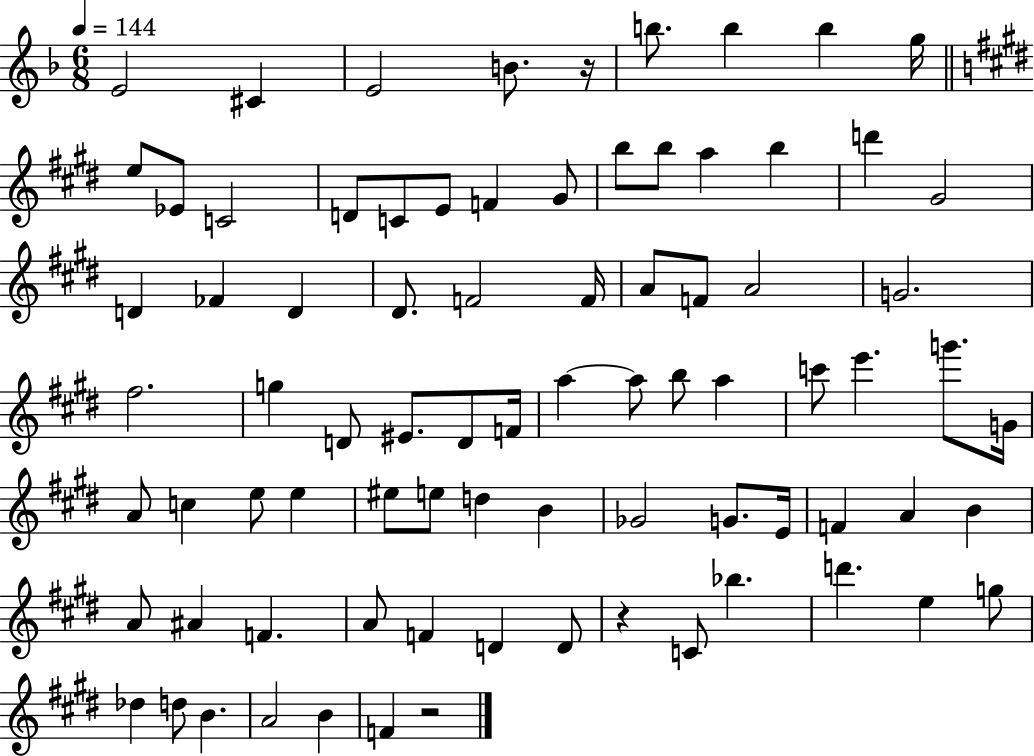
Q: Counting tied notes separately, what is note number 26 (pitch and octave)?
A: D#4